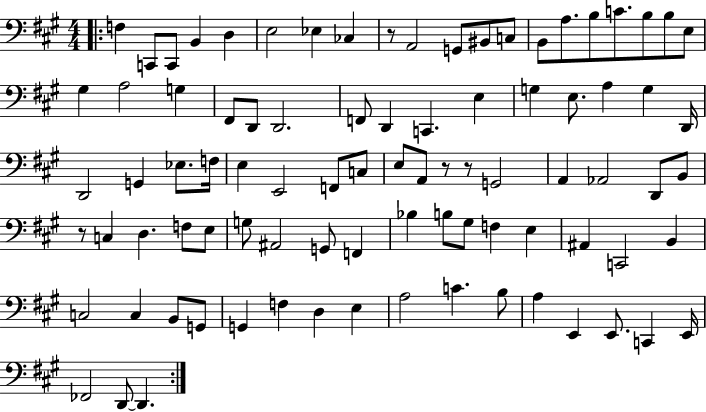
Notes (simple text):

F3/q C2/e C2/e B2/q D3/q E3/h Eb3/q Cb3/q R/e A2/h G2/e B#2/e C3/e B2/e A3/e. B3/e C4/e. B3/e B3/e E3/e G#3/q A3/h G3/q F#2/e D2/e D2/h. F2/e D2/q C2/q. E3/q G3/q E3/e. A3/q G3/q D2/s D2/h G2/q Eb3/e. F3/s E3/q E2/h F2/e C3/e E3/e A2/e R/e R/e G2/h A2/q Ab2/h D2/e B2/e R/e C3/q D3/q. F3/e E3/e G3/e A#2/h G2/e F2/q Bb3/q B3/e G#3/e F3/q E3/q A#2/q C2/h B2/q C3/h C3/q B2/e G2/e G2/q F3/q D3/q E3/q A3/h C4/q. B3/e A3/q E2/q E2/e. C2/q E2/s Fb2/h D2/e D2/q.